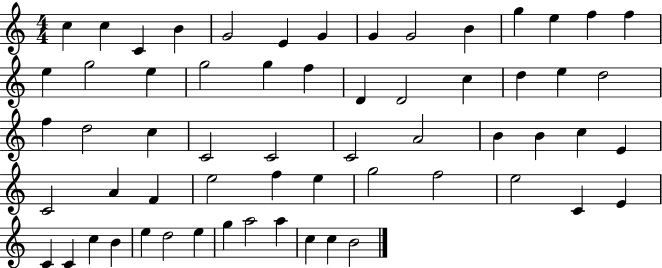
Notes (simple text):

C5/q C5/q C4/q B4/q G4/h E4/q G4/q G4/q G4/h B4/q G5/q E5/q F5/q F5/q E5/q G5/h E5/q G5/h G5/q F5/q D4/q D4/h C5/q D5/q E5/q D5/h F5/q D5/h C5/q C4/h C4/h C4/h A4/h B4/q B4/q C5/q E4/q C4/h A4/q F4/q E5/h F5/q E5/q G5/h F5/h E5/h C4/q E4/q C4/q C4/q C5/q B4/q E5/q D5/h E5/q G5/q A5/h A5/q C5/q C5/q B4/h